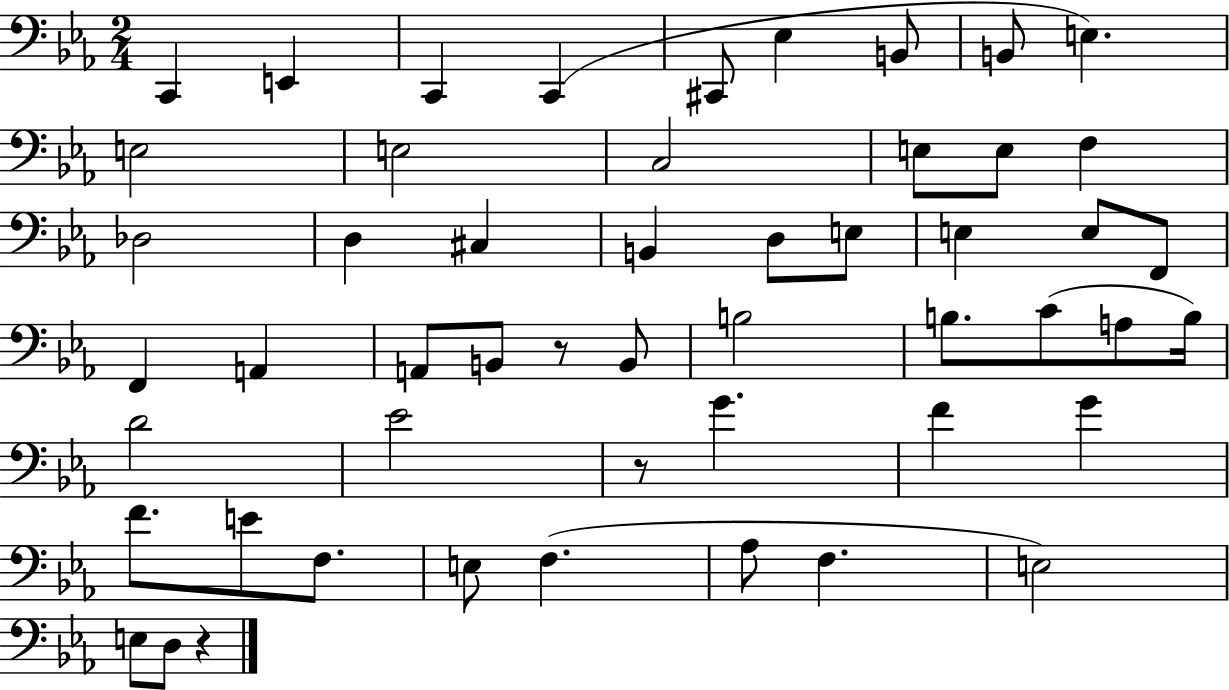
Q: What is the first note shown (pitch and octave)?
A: C2